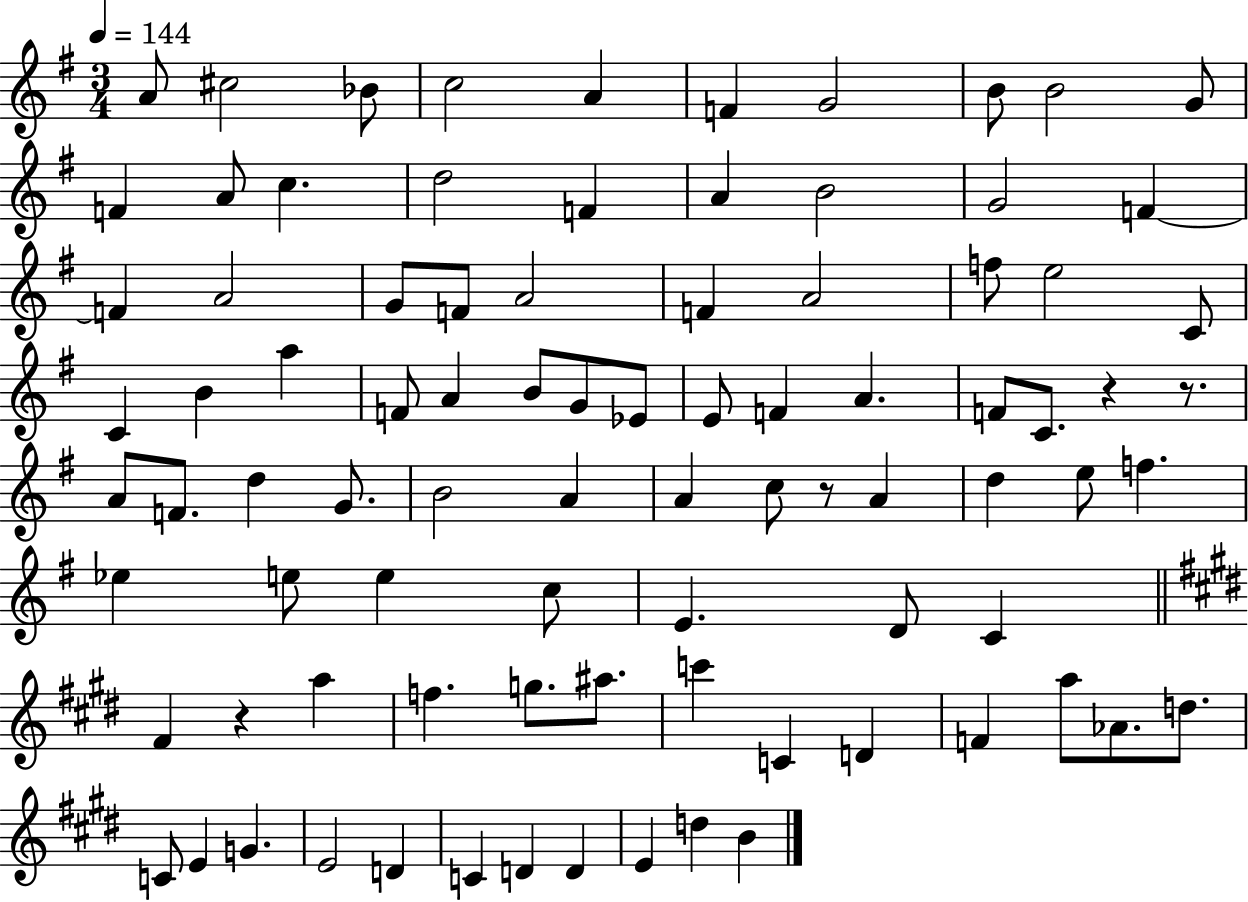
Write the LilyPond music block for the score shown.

{
  \clef treble
  \numericTimeSignature
  \time 3/4
  \key g \major
  \tempo 4 = 144
  a'8 cis''2 bes'8 | c''2 a'4 | f'4 g'2 | b'8 b'2 g'8 | \break f'4 a'8 c''4. | d''2 f'4 | a'4 b'2 | g'2 f'4~ | \break f'4 a'2 | g'8 f'8 a'2 | f'4 a'2 | f''8 e''2 c'8 | \break c'4 b'4 a''4 | f'8 a'4 b'8 g'8 ees'8 | e'8 f'4 a'4. | f'8 c'8. r4 r8. | \break a'8 f'8. d''4 g'8. | b'2 a'4 | a'4 c''8 r8 a'4 | d''4 e''8 f''4. | \break ees''4 e''8 e''4 c''8 | e'4. d'8 c'4 | \bar "||" \break \key e \major fis'4 r4 a''4 | f''4. g''8. ais''8. | c'''4 c'4 d'4 | f'4 a''8 aes'8. d''8. | \break c'8 e'4 g'4. | e'2 d'4 | c'4 d'4 d'4 | e'4 d''4 b'4 | \break \bar "|."
}